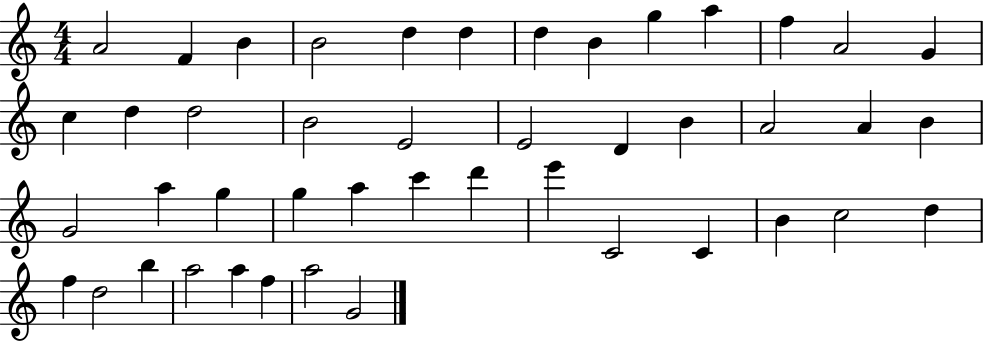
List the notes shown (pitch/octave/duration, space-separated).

A4/h F4/q B4/q B4/h D5/q D5/q D5/q B4/q G5/q A5/q F5/q A4/h G4/q C5/q D5/q D5/h B4/h E4/h E4/h D4/q B4/q A4/h A4/q B4/q G4/h A5/q G5/q G5/q A5/q C6/q D6/q E6/q C4/h C4/q B4/q C5/h D5/q F5/q D5/h B5/q A5/h A5/q F5/q A5/h G4/h